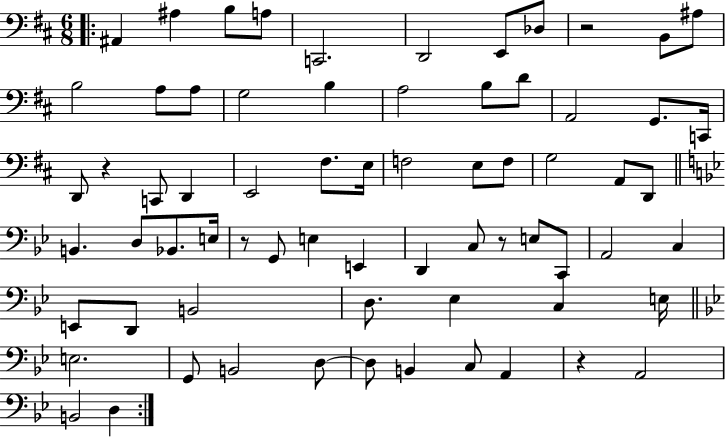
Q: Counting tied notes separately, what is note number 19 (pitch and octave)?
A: A2